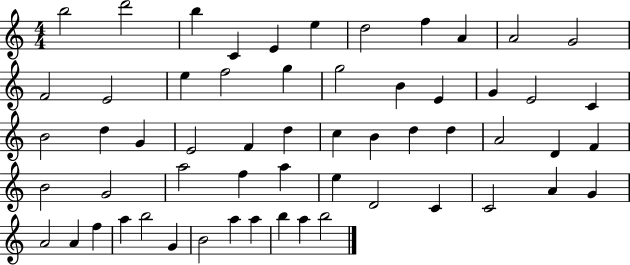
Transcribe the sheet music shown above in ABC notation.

X:1
T:
M:4/4
L:1/8
K:C
b4 d'4 | b2 C2 E2 e2 | d4 f2 A2 | A4 G4 |
F4 E4 | e2 f4 g2 | g4 B2 E2 | G2 E4 C2 |
B4 d2 G2 | E4 F2 d2 | c2 B2 d2 d2 | A4 D2 F2 |
B4 G4 | a4 f2 a2 | e2 D4 C2 | C4 A2 G2 |
A4 A2 f2 | a2 b4 G2 | B4 a2 a2 | b2 a2 b4 |]